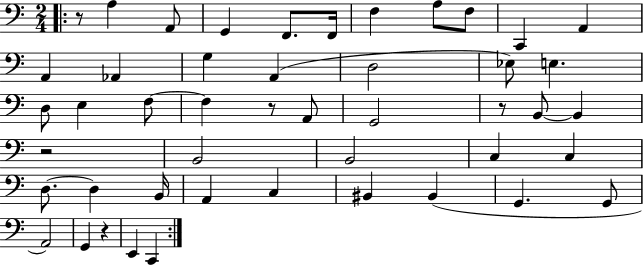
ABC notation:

X:1
T:
M:2/4
L:1/8
K:C clef=bass
|: z A,2 A,, | G,,2 F,,3/2 F,,/2 | F,2 A, F, | C,,2 A,,2 |
A,,2 _A,,2 | G,2 (A,,2 | D,4 | _E,) =E,3 |
D, E,2 F,- | F,2 z A,, | G,,4 | z B,,- B,,2 |
z4 | B,,4 | B,,4 | C,2 C,2 |
D,3/2- D,2 B,,/2 | A,,2 C,2 | ^B,,2 (^B,,2 | G,,3 G,, |
A,,4) | G,,2 z2 | E,,2 C,,2 :|